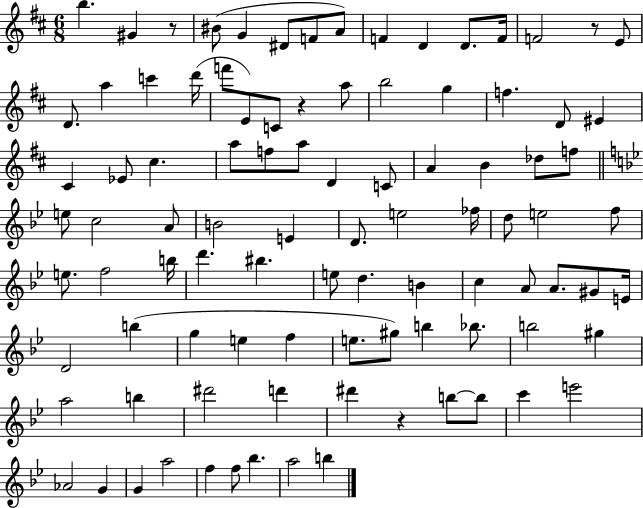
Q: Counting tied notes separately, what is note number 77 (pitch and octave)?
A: D6